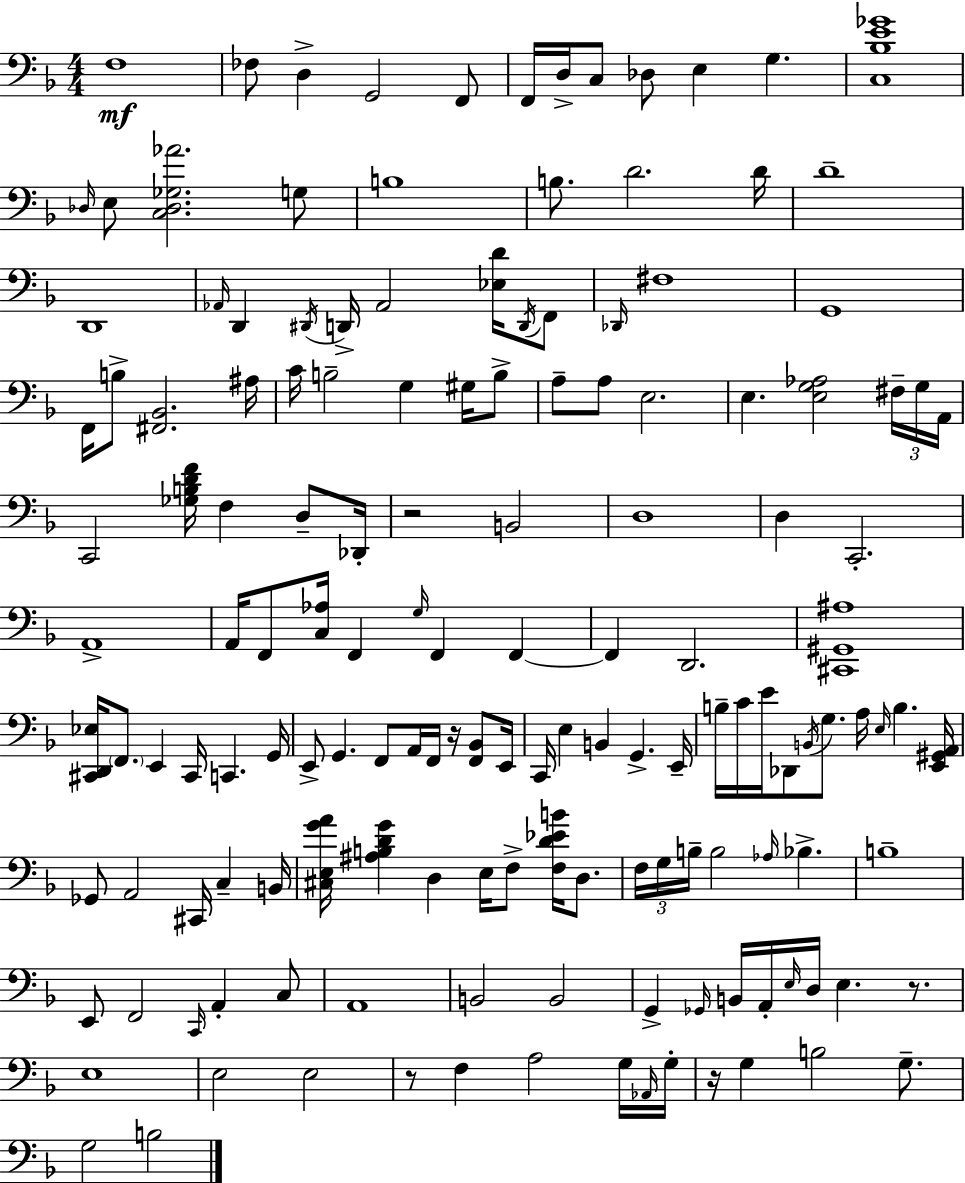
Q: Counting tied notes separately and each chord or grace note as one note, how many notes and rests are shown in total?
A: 150